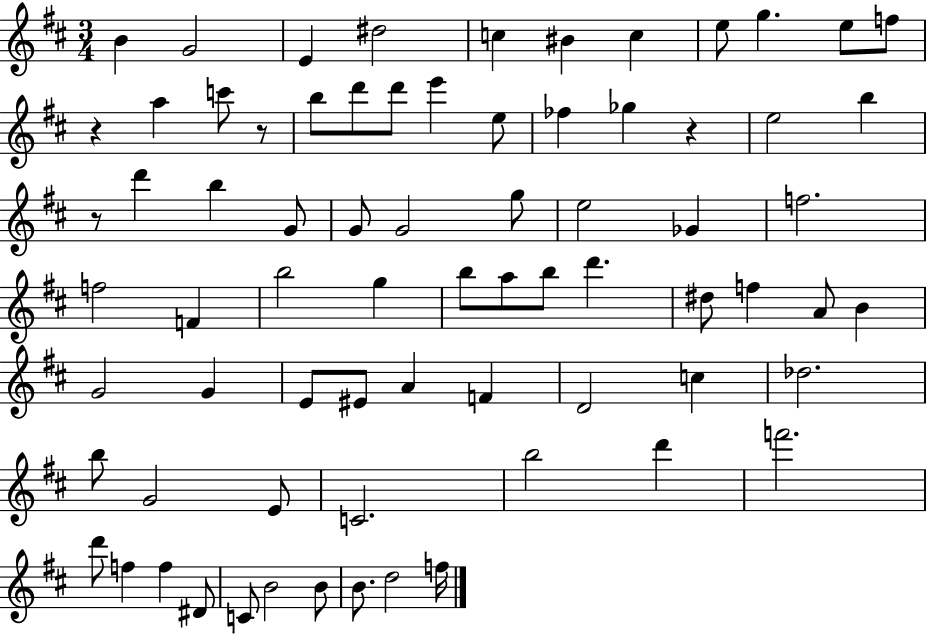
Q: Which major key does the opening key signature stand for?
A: D major